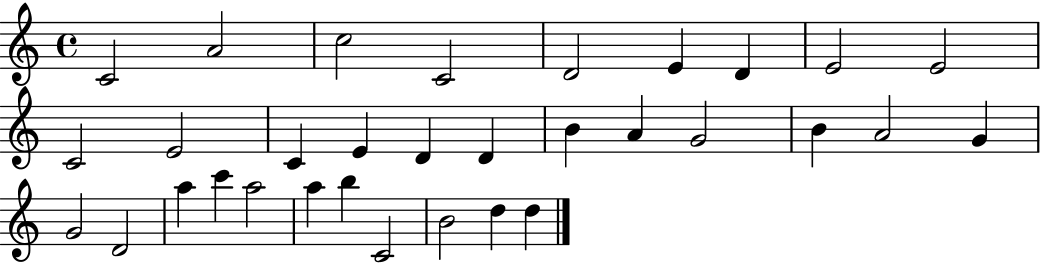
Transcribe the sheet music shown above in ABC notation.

X:1
T:
M:C
L:1/8
K:C
C4 A4 | c4 C4 | D4 E2 D2 | E4 E4 |
C4 E4 | C2 E2 D2 D2 | B2 A2 G4 | B2 A4 G2 |
G4 D4 | a2 c'2 a4 | a2 b2 C4 | B4 d2 d2 |]